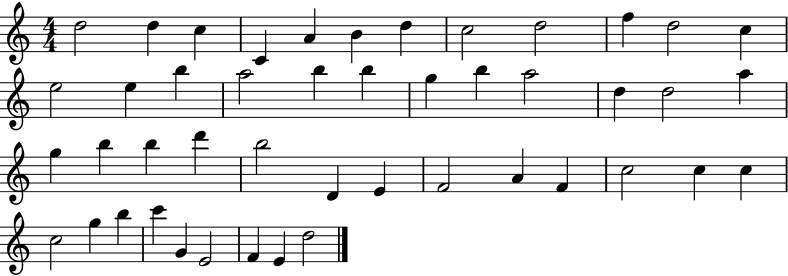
{
  \clef treble
  \numericTimeSignature
  \time 4/4
  \key c \major
  d''2 d''4 c''4 | c'4 a'4 b'4 d''4 | c''2 d''2 | f''4 d''2 c''4 | \break e''2 e''4 b''4 | a''2 b''4 b''4 | g''4 b''4 a''2 | d''4 d''2 a''4 | \break g''4 b''4 b''4 d'''4 | b''2 d'4 e'4 | f'2 a'4 f'4 | c''2 c''4 c''4 | \break c''2 g''4 b''4 | c'''4 g'4 e'2 | f'4 e'4 d''2 | \bar "|."
}